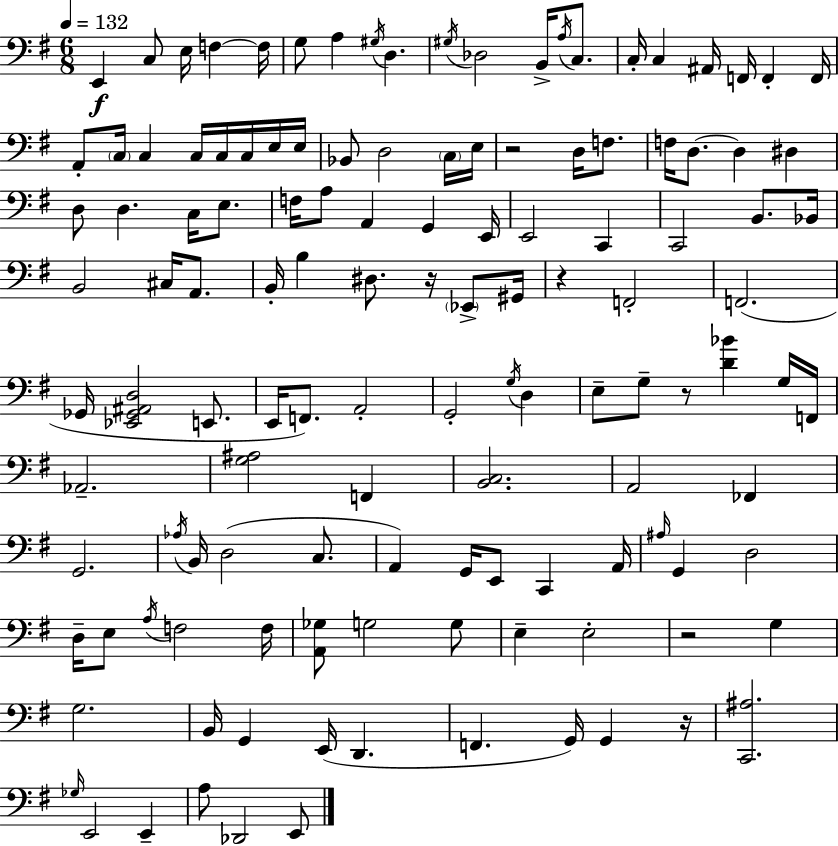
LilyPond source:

{
  \clef bass
  \numericTimeSignature
  \time 6/8
  \key e \minor
  \tempo 4 = 132
  e,4\f c8 e16 f4~ f16 | g8 a4 \acciaccatura { gis16 } d4. | \acciaccatura { gis16 } des2 b,16-> \acciaccatura { a16 } c8. | c16-. c4 ais,16 f,16 f,4-. f,16 | \break a,8-. \parenthesize c16 c4 c16 c16 c16 e16 e16 | bes,8 d2 \parenthesize c16 e16 | r2 d16 f8. | f16 d8.~ d4 dis4 | \break d8 d4. c16 e8. | f16 a8 a,4 g,4 e,16 | e,2 c,4 | c,2 b,8. bes,16 | \break b,2 cis16 a,8. | b,16-. b4 dis8. r16 \parenthesize ees,8-> gis,16 | r4 f,2-. | f,2.( | \break ges,16 <ees, ges, ais, d>2 e,8. | e,16 f,8.) a,2-. | g,2-. \acciaccatura { g16 } d4 | e8-- g8-- r8 <d' bes'>4 g16 f,16 | \break aes,2.-- | <g ais>2 f,4 | <b, c>2. | a,2 fes,4 | \break g,2. | \acciaccatura { aes16 } b,16 d2( c8. | a,4) g,16 e,8 c,4 a,16 | \grace { ais16 } g,4 d2 | \break d16-- e8 \acciaccatura { a16 } f2 f16 | <a, ges>8 g2 g8 | e4-- e2-. | r2 g4 | \break g2. | b,16 g,4 e,16( d,4. | f,4. g,16) g,4 r16 | <c, ais>2. | \break \grace { ges16 } e,2 e,4-- | a8 des,2 e,8 | \bar "|."
}